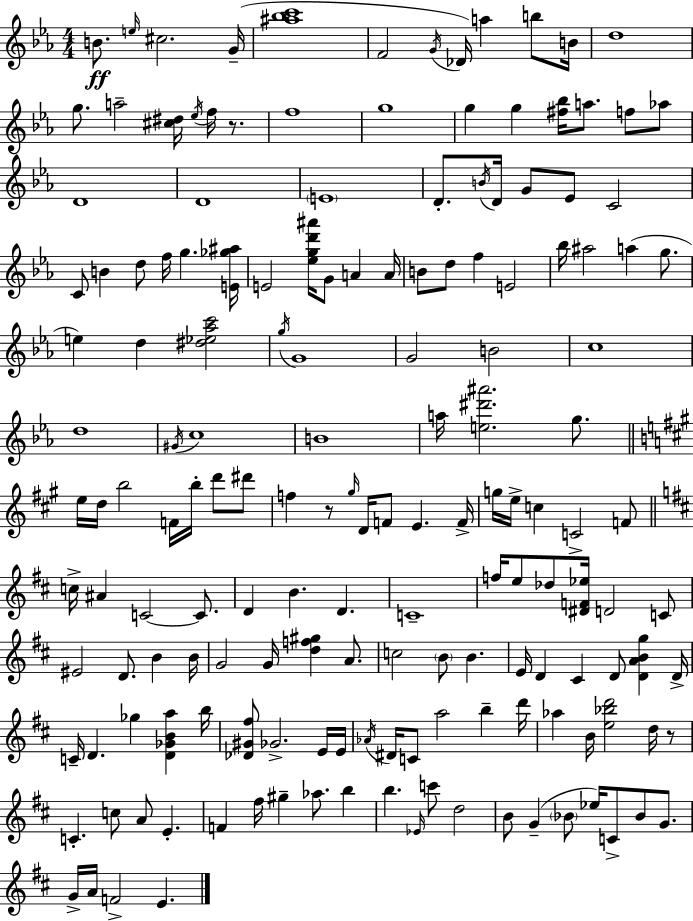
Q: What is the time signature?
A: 4/4